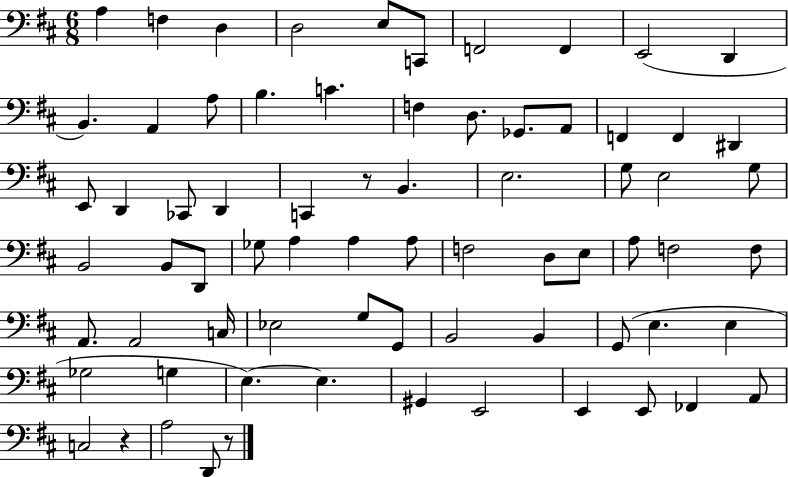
X:1
T:
M:6/8
L:1/8
K:D clef=bass
A,2 =F,2 D,2 | D,4 E, =C,, | =F,,4 =F,,2 | (E,,4 D,,2 |
B,,3) A,,2 A, | B,3 =C3 | =F,2 D,3/2 _G,,3/2 A,, | =F,,2 =F,,2 ^D,,2 |
E,, D,,2 _C,, D,,2 | =C,,2 z B,,3 | E,6 | G, E,4 G, |
B,,4 B,, D,, | _G, A,2 A,2 A, | =F,4 D, E, | A, =F,4 =F, |
A,,3/2 A,,4 =C,/2 | _E,4 G, G,, | B,,4 B,,2 | (G,, E,3 E,2 |
_G,4 =G,2 | E,3-) E,3 | ^G,,2 E,,4 | E,,2 E,, _F,,2 A,, |
=C,4 z2 | A,4 D,, z |]